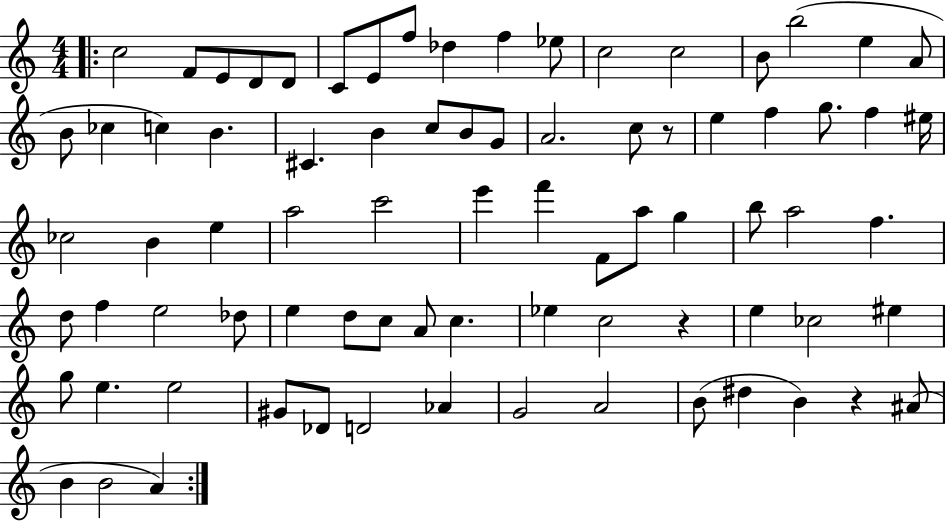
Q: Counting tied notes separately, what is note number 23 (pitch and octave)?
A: B4